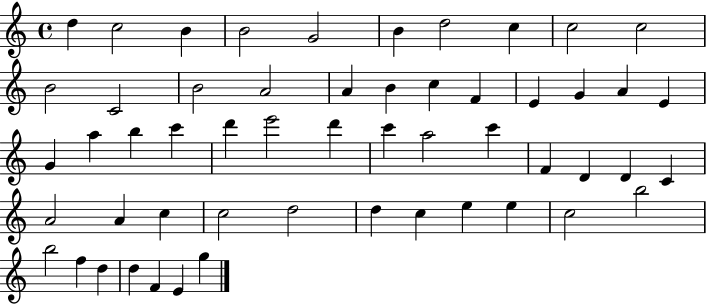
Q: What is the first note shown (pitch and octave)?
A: D5